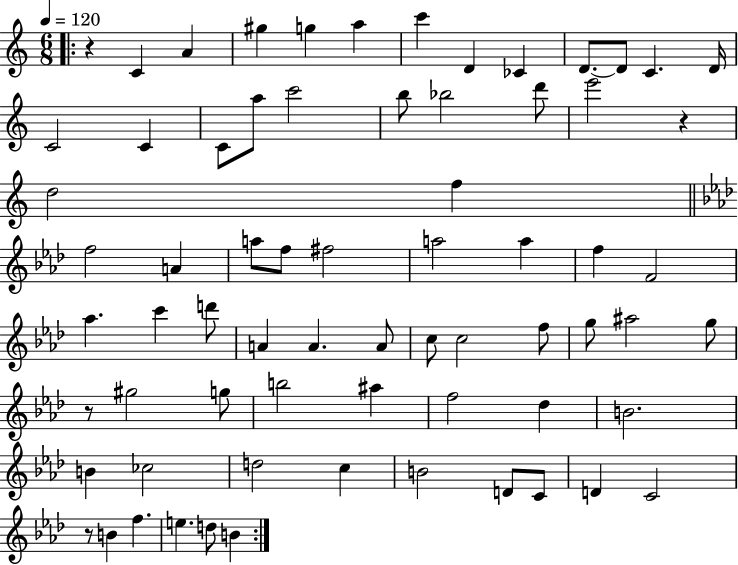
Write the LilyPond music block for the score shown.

{
  \clef treble
  \numericTimeSignature
  \time 6/8
  \key c \major
  \tempo 4 = 120
  \repeat volta 2 { \bar ".|:" r4 c'4 a'4 | gis''4 g''4 a''4 | c'''4 d'4 ces'4 | d'8.~ d'8 c'4. d'16 | \break c'2 c'4 | c'8 a''8 c'''2 | b''8 bes''2 d'''8 | e'''2 r4 | \break d''2 f''4 | \bar "||" \break \key aes \major f''2 a'4 | a''8 f''8 fis''2 | a''2 a''4 | f''4 f'2 | \break aes''4. c'''4 d'''8 | a'4 a'4. a'8 | c''8 c''2 f''8 | g''8 ais''2 g''8 | \break r8 gis''2 g''8 | b''2 ais''4 | f''2 des''4 | b'2. | \break b'4 ces''2 | d''2 c''4 | b'2 d'8 c'8 | d'4 c'2 | \break r8 b'4 f''4. | e''4. d''8 b'4 | }
}